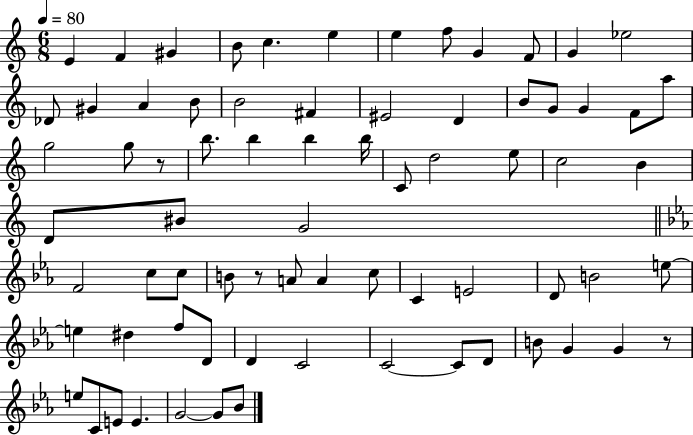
E4/q F4/q G#4/q B4/e C5/q. E5/q E5/q F5/e G4/q F4/e G4/q Eb5/h Db4/e G#4/q A4/q B4/e B4/h F#4/q E#4/h D4/q B4/e G4/e G4/q F4/e A5/e G5/h G5/e R/e B5/e. B5/q B5/q B5/s C4/e D5/h E5/e C5/h B4/q D4/e B#4/e G4/h F4/h C5/e C5/e B4/e R/e A4/e A4/q C5/e C4/q E4/h D4/e B4/h E5/e E5/q D#5/q F5/e D4/e D4/q C4/h C4/h C4/e D4/e B4/e G4/q G4/q R/e E5/e C4/e E4/e E4/q. G4/h G4/e Bb4/e